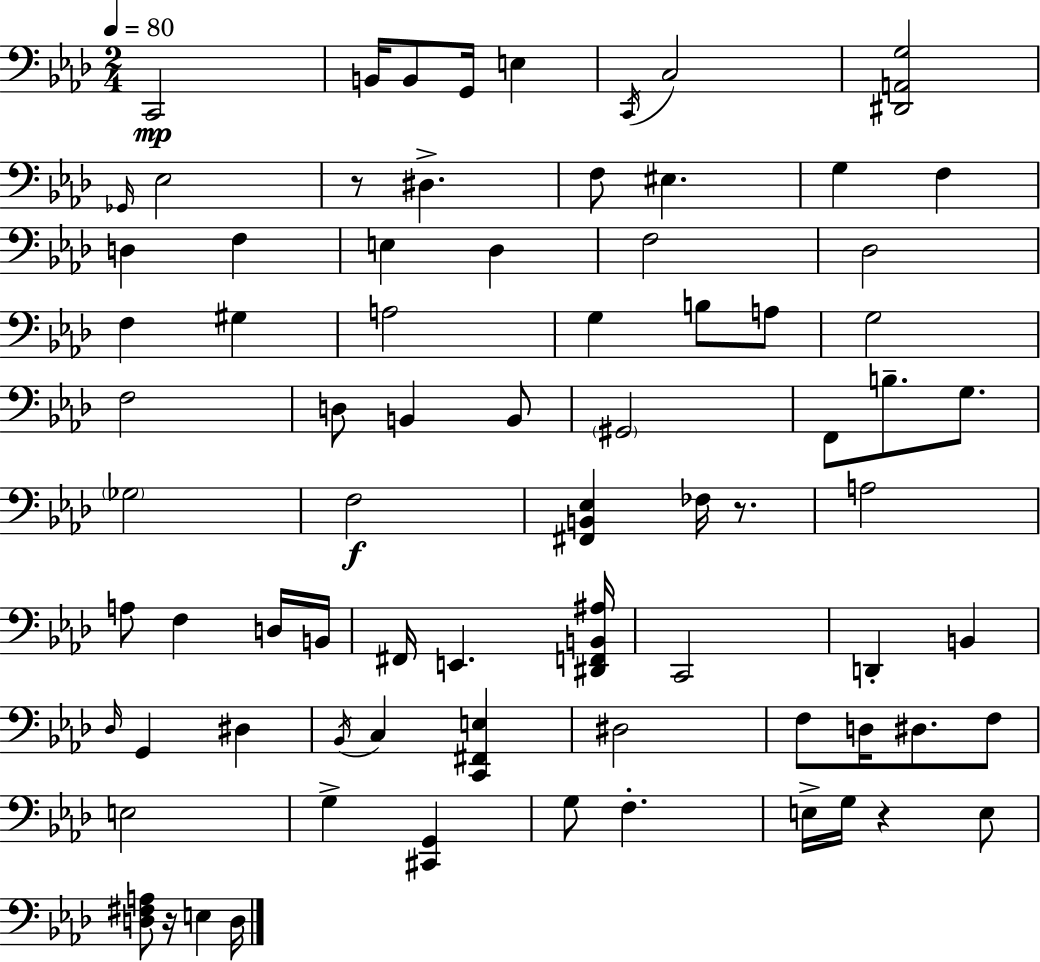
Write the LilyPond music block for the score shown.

{
  \clef bass
  \numericTimeSignature
  \time 2/4
  \key aes \major
  \tempo 4 = 80
  c,2\mp | b,16 b,8 g,16 e4 | \acciaccatura { c,16 } c2 | <dis, a, g>2 | \break \grace { ges,16 } ees2 | r8 dis4.-> | f8 eis4. | g4 f4 | \break d4 f4 | e4 des4 | f2 | des2 | \break f4 gis4 | a2 | g4 b8 a8 | g2 | \break f2 | d8 b,4 b,8 | \parenthesize gis,2 | f,8 b8.-- g8. | \break \parenthesize ges2 | f2\f | <fis, b, ees>4 fes16 r8. | a2 | \break a8 f4 d16 b,16 | fis,16 e,4. <dis, f, b, ais>16 | c,2 | d,4-. b,4 | \break \grace { des16 } g,4 dis4 | \acciaccatura { bes,16 } c4 <c, fis, e>4 | dis2 | f8 d16 dis8. f8 | \break e2 | g4-> <cis, g,>4 | g8 f4.-. | e16-> g16 r4 e8 | \break <d fis a>8 r16 e4 d16 | \bar "|."
}